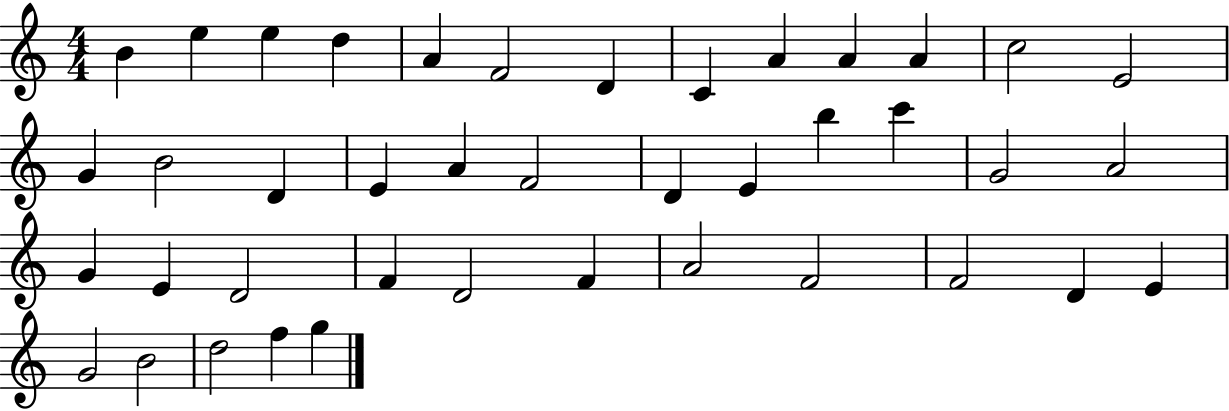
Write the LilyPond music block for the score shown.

{
  \clef treble
  \numericTimeSignature
  \time 4/4
  \key c \major
  b'4 e''4 e''4 d''4 | a'4 f'2 d'4 | c'4 a'4 a'4 a'4 | c''2 e'2 | \break g'4 b'2 d'4 | e'4 a'4 f'2 | d'4 e'4 b''4 c'''4 | g'2 a'2 | \break g'4 e'4 d'2 | f'4 d'2 f'4 | a'2 f'2 | f'2 d'4 e'4 | \break g'2 b'2 | d''2 f''4 g''4 | \bar "|."
}